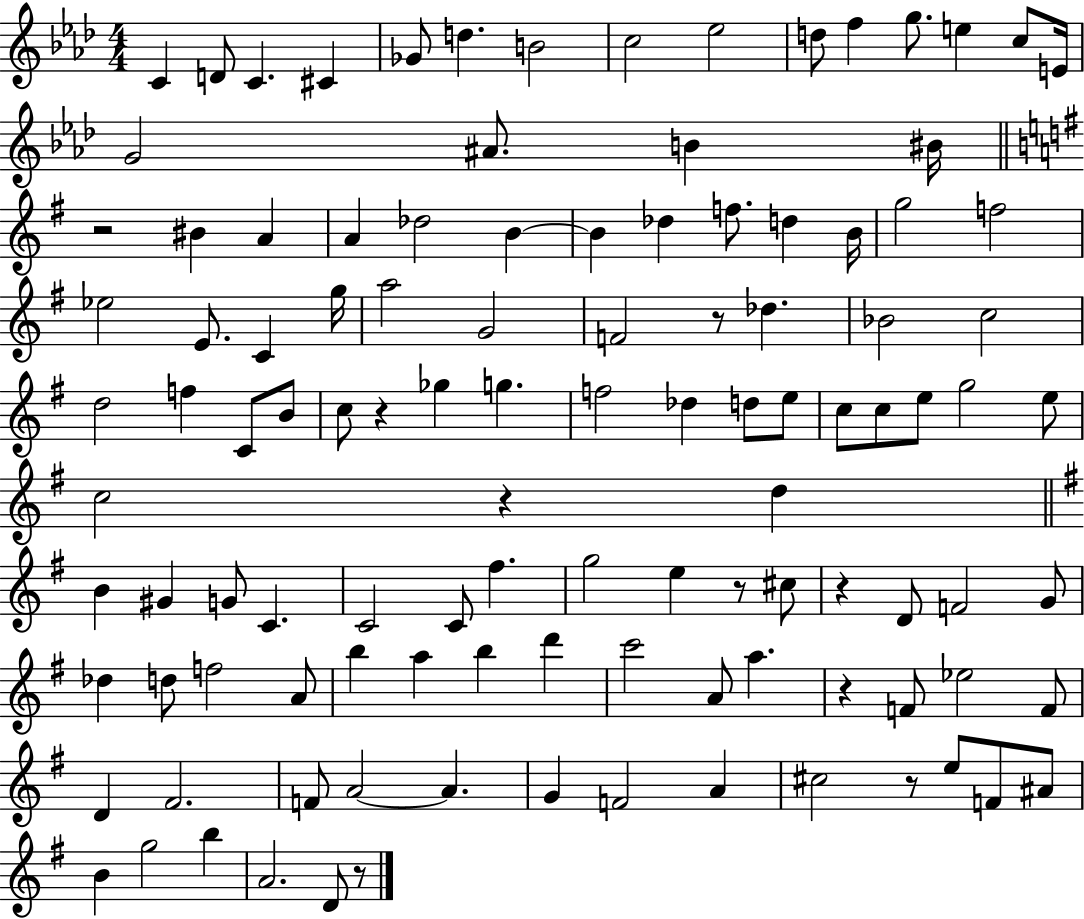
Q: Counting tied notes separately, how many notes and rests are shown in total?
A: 112